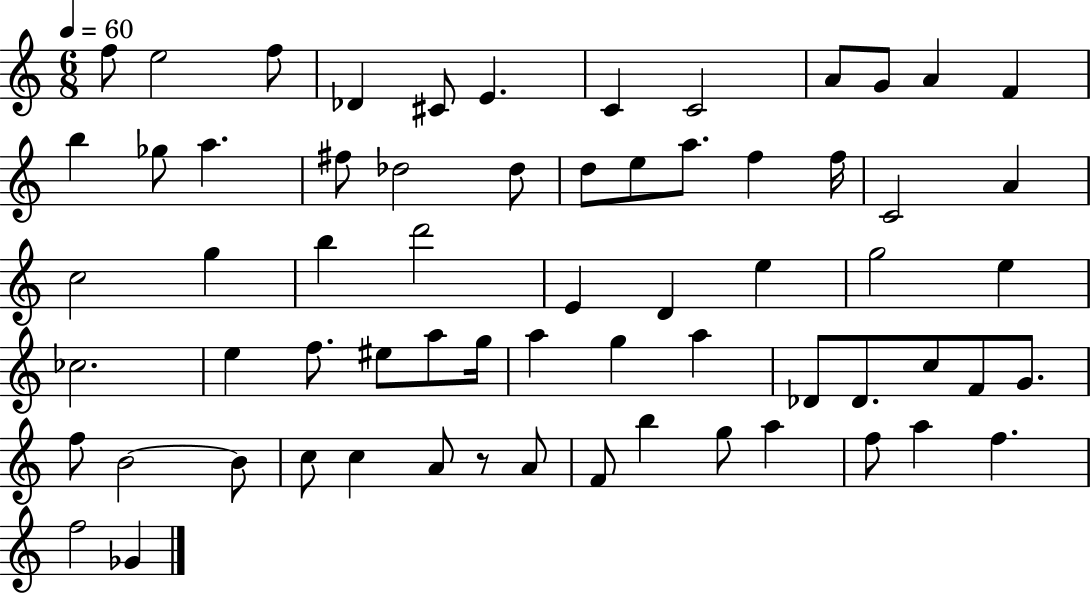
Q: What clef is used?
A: treble